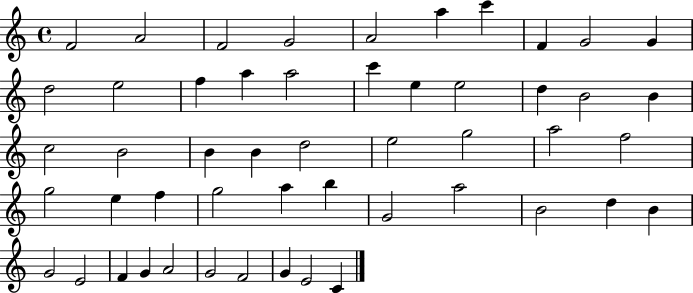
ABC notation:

X:1
T:
M:C
L:1/8
K:C
F4 A4 | F4 G4 | A4 a2 c'2 | F2 G4 G2 |
d4 e4 | f2 a2 a4 | c'2 e2 e4 | d2 B4 B2 |
c4 B4 | B2 B2 d4 | e4 g4 | a4 f4 |
g4 e2 f2 | g4 a2 b2 | G4 a4 | B4 d2 B2 |
G4 E4 | F2 G2 A4 | G4 F4 | G2 E4 C2 |]